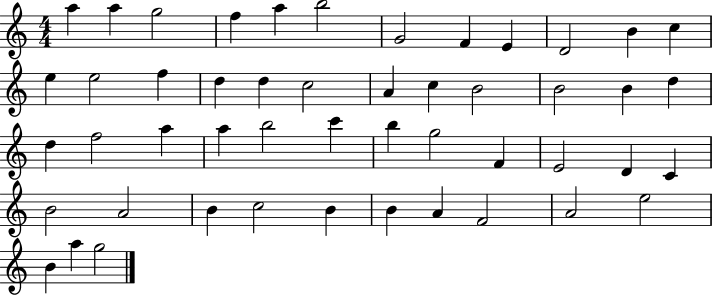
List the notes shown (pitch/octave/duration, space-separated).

A5/q A5/q G5/h F5/q A5/q B5/h G4/h F4/q E4/q D4/h B4/q C5/q E5/q E5/h F5/q D5/q D5/q C5/h A4/q C5/q B4/h B4/h B4/q D5/q D5/q F5/h A5/q A5/q B5/h C6/q B5/q G5/h F4/q E4/h D4/q C4/q B4/h A4/h B4/q C5/h B4/q B4/q A4/q F4/h A4/h E5/h B4/q A5/q G5/h